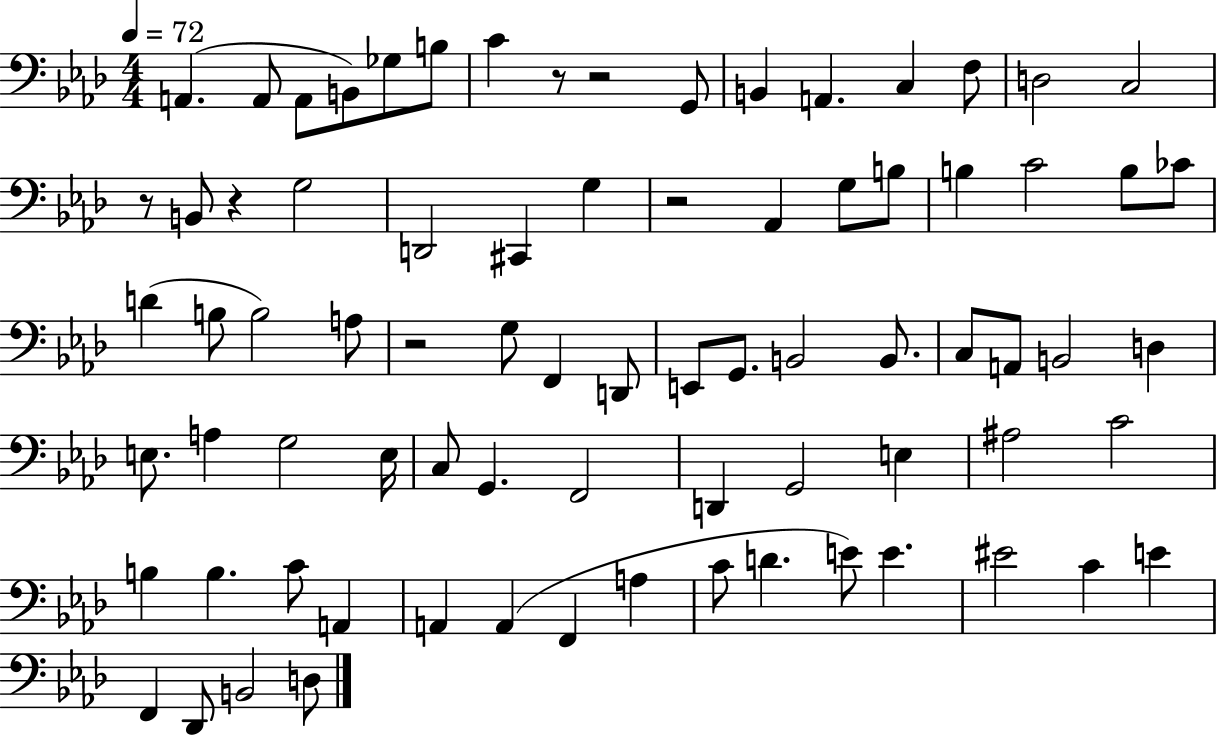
{
  \clef bass
  \numericTimeSignature
  \time 4/4
  \key aes \major
  \tempo 4 = 72
  a,4.( a,8 a,8 b,8) ges8 b8 | c'4 r8 r2 g,8 | b,4 a,4. c4 f8 | d2 c2 | \break r8 b,8 r4 g2 | d,2 cis,4 g4 | r2 aes,4 g8 b8 | b4 c'2 b8 ces'8 | \break d'4( b8 b2) a8 | r2 g8 f,4 d,8 | e,8 g,8. b,2 b,8. | c8 a,8 b,2 d4 | \break e8. a4 g2 e16 | c8 g,4. f,2 | d,4 g,2 e4 | ais2 c'2 | \break b4 b4. c'8 a,4 | a,4 a,4( f,4 a4 | c'8 d'4. e'8) e'4. | eis'2 c'4 e'4 | \break f,4 des,8 b,2 d8 | \bar "|."
}